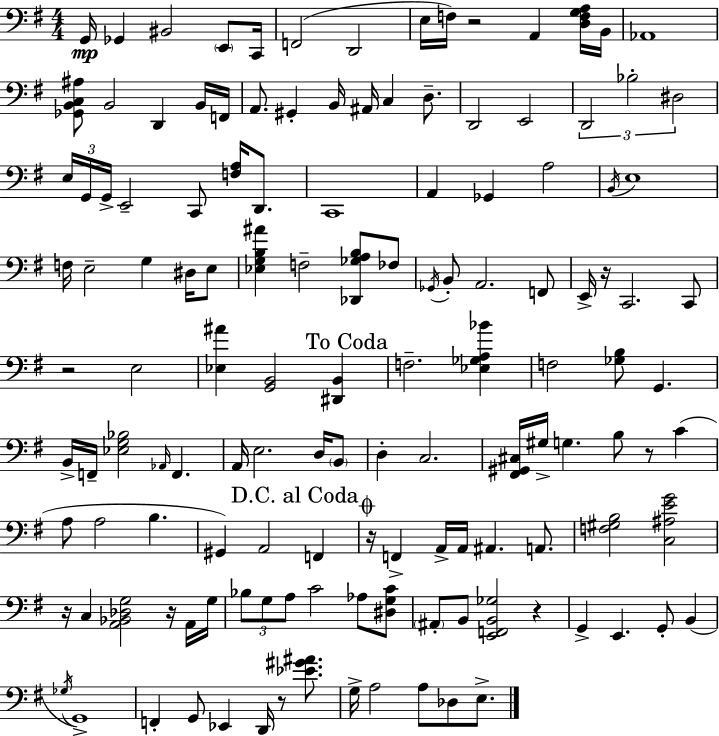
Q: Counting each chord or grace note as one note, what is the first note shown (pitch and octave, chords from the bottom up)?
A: G2